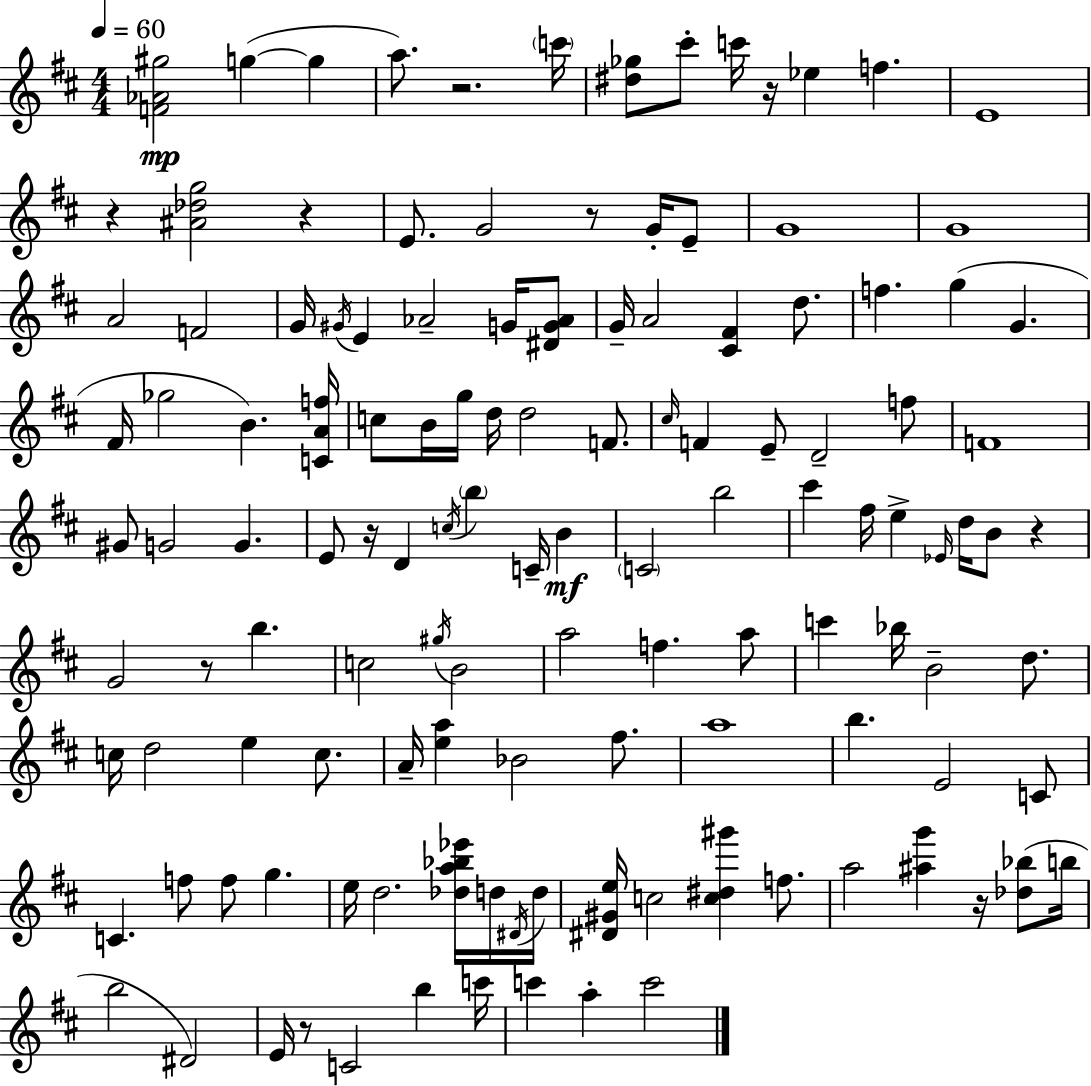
[F4,Ab4,G#5]/h G5/q G5/q A5/e. R/h. C6/s [D#5,Gb5]/e C#6/e C6/s R/s Eb5/q F5/q. E4/w R/q [A#4,Db5,G5]/h R/q E4/e. G4/h R/e G4/s E4/e G4/w G4/w A4/h F4/h G4/s {G#4/s} E4/q Ab4/h G4/s [D#4,G4,Ab4]/e G4/s A4/h [C#4,F#4]/q D5/e. F5/q. G5/q G4/q. F#4/s Gb5/h B4/q. [C4,A4,F5]/s C5/e B4/s G5/s D5/s D5/h F4/e. {C#5/s} F4/q E4/e D4/h F5/e F4/w G#4/e G4/h G4/q. E4/e R/s D4/q {C5/s} B5/q C4/s B4/q C4/h B5/h C#6/q F#5/s E5/q {Eb4/s} D5/s B4/e R/q G4/h R/e B5/q. C5/h {G#5/s} B4/h A5/h F5/q. A5/e C6/q Bb5/s B4/h D5/e. C5/s D5/h E5/q C5/e. A4/s [E5,A5]/q Bb4/h F#5/e. A5/w B5/q. E4/h C4/e C4/q. F5/e F5/e G5/q. E5/s D5/h. [Db5,A5,Bb5,Eb6]/s D5/s {D#4/s} D5/s [D#4,G#4,E5]/s C5/h [C5,D#5,G#6]/q F5/e. A5/h [A#5,G6]/q R/s [Db5,Bb5]/e B5/s B5/h D#4/h E4/s R/e C4/h B5/q C6/s C6/q A5/q C6/h